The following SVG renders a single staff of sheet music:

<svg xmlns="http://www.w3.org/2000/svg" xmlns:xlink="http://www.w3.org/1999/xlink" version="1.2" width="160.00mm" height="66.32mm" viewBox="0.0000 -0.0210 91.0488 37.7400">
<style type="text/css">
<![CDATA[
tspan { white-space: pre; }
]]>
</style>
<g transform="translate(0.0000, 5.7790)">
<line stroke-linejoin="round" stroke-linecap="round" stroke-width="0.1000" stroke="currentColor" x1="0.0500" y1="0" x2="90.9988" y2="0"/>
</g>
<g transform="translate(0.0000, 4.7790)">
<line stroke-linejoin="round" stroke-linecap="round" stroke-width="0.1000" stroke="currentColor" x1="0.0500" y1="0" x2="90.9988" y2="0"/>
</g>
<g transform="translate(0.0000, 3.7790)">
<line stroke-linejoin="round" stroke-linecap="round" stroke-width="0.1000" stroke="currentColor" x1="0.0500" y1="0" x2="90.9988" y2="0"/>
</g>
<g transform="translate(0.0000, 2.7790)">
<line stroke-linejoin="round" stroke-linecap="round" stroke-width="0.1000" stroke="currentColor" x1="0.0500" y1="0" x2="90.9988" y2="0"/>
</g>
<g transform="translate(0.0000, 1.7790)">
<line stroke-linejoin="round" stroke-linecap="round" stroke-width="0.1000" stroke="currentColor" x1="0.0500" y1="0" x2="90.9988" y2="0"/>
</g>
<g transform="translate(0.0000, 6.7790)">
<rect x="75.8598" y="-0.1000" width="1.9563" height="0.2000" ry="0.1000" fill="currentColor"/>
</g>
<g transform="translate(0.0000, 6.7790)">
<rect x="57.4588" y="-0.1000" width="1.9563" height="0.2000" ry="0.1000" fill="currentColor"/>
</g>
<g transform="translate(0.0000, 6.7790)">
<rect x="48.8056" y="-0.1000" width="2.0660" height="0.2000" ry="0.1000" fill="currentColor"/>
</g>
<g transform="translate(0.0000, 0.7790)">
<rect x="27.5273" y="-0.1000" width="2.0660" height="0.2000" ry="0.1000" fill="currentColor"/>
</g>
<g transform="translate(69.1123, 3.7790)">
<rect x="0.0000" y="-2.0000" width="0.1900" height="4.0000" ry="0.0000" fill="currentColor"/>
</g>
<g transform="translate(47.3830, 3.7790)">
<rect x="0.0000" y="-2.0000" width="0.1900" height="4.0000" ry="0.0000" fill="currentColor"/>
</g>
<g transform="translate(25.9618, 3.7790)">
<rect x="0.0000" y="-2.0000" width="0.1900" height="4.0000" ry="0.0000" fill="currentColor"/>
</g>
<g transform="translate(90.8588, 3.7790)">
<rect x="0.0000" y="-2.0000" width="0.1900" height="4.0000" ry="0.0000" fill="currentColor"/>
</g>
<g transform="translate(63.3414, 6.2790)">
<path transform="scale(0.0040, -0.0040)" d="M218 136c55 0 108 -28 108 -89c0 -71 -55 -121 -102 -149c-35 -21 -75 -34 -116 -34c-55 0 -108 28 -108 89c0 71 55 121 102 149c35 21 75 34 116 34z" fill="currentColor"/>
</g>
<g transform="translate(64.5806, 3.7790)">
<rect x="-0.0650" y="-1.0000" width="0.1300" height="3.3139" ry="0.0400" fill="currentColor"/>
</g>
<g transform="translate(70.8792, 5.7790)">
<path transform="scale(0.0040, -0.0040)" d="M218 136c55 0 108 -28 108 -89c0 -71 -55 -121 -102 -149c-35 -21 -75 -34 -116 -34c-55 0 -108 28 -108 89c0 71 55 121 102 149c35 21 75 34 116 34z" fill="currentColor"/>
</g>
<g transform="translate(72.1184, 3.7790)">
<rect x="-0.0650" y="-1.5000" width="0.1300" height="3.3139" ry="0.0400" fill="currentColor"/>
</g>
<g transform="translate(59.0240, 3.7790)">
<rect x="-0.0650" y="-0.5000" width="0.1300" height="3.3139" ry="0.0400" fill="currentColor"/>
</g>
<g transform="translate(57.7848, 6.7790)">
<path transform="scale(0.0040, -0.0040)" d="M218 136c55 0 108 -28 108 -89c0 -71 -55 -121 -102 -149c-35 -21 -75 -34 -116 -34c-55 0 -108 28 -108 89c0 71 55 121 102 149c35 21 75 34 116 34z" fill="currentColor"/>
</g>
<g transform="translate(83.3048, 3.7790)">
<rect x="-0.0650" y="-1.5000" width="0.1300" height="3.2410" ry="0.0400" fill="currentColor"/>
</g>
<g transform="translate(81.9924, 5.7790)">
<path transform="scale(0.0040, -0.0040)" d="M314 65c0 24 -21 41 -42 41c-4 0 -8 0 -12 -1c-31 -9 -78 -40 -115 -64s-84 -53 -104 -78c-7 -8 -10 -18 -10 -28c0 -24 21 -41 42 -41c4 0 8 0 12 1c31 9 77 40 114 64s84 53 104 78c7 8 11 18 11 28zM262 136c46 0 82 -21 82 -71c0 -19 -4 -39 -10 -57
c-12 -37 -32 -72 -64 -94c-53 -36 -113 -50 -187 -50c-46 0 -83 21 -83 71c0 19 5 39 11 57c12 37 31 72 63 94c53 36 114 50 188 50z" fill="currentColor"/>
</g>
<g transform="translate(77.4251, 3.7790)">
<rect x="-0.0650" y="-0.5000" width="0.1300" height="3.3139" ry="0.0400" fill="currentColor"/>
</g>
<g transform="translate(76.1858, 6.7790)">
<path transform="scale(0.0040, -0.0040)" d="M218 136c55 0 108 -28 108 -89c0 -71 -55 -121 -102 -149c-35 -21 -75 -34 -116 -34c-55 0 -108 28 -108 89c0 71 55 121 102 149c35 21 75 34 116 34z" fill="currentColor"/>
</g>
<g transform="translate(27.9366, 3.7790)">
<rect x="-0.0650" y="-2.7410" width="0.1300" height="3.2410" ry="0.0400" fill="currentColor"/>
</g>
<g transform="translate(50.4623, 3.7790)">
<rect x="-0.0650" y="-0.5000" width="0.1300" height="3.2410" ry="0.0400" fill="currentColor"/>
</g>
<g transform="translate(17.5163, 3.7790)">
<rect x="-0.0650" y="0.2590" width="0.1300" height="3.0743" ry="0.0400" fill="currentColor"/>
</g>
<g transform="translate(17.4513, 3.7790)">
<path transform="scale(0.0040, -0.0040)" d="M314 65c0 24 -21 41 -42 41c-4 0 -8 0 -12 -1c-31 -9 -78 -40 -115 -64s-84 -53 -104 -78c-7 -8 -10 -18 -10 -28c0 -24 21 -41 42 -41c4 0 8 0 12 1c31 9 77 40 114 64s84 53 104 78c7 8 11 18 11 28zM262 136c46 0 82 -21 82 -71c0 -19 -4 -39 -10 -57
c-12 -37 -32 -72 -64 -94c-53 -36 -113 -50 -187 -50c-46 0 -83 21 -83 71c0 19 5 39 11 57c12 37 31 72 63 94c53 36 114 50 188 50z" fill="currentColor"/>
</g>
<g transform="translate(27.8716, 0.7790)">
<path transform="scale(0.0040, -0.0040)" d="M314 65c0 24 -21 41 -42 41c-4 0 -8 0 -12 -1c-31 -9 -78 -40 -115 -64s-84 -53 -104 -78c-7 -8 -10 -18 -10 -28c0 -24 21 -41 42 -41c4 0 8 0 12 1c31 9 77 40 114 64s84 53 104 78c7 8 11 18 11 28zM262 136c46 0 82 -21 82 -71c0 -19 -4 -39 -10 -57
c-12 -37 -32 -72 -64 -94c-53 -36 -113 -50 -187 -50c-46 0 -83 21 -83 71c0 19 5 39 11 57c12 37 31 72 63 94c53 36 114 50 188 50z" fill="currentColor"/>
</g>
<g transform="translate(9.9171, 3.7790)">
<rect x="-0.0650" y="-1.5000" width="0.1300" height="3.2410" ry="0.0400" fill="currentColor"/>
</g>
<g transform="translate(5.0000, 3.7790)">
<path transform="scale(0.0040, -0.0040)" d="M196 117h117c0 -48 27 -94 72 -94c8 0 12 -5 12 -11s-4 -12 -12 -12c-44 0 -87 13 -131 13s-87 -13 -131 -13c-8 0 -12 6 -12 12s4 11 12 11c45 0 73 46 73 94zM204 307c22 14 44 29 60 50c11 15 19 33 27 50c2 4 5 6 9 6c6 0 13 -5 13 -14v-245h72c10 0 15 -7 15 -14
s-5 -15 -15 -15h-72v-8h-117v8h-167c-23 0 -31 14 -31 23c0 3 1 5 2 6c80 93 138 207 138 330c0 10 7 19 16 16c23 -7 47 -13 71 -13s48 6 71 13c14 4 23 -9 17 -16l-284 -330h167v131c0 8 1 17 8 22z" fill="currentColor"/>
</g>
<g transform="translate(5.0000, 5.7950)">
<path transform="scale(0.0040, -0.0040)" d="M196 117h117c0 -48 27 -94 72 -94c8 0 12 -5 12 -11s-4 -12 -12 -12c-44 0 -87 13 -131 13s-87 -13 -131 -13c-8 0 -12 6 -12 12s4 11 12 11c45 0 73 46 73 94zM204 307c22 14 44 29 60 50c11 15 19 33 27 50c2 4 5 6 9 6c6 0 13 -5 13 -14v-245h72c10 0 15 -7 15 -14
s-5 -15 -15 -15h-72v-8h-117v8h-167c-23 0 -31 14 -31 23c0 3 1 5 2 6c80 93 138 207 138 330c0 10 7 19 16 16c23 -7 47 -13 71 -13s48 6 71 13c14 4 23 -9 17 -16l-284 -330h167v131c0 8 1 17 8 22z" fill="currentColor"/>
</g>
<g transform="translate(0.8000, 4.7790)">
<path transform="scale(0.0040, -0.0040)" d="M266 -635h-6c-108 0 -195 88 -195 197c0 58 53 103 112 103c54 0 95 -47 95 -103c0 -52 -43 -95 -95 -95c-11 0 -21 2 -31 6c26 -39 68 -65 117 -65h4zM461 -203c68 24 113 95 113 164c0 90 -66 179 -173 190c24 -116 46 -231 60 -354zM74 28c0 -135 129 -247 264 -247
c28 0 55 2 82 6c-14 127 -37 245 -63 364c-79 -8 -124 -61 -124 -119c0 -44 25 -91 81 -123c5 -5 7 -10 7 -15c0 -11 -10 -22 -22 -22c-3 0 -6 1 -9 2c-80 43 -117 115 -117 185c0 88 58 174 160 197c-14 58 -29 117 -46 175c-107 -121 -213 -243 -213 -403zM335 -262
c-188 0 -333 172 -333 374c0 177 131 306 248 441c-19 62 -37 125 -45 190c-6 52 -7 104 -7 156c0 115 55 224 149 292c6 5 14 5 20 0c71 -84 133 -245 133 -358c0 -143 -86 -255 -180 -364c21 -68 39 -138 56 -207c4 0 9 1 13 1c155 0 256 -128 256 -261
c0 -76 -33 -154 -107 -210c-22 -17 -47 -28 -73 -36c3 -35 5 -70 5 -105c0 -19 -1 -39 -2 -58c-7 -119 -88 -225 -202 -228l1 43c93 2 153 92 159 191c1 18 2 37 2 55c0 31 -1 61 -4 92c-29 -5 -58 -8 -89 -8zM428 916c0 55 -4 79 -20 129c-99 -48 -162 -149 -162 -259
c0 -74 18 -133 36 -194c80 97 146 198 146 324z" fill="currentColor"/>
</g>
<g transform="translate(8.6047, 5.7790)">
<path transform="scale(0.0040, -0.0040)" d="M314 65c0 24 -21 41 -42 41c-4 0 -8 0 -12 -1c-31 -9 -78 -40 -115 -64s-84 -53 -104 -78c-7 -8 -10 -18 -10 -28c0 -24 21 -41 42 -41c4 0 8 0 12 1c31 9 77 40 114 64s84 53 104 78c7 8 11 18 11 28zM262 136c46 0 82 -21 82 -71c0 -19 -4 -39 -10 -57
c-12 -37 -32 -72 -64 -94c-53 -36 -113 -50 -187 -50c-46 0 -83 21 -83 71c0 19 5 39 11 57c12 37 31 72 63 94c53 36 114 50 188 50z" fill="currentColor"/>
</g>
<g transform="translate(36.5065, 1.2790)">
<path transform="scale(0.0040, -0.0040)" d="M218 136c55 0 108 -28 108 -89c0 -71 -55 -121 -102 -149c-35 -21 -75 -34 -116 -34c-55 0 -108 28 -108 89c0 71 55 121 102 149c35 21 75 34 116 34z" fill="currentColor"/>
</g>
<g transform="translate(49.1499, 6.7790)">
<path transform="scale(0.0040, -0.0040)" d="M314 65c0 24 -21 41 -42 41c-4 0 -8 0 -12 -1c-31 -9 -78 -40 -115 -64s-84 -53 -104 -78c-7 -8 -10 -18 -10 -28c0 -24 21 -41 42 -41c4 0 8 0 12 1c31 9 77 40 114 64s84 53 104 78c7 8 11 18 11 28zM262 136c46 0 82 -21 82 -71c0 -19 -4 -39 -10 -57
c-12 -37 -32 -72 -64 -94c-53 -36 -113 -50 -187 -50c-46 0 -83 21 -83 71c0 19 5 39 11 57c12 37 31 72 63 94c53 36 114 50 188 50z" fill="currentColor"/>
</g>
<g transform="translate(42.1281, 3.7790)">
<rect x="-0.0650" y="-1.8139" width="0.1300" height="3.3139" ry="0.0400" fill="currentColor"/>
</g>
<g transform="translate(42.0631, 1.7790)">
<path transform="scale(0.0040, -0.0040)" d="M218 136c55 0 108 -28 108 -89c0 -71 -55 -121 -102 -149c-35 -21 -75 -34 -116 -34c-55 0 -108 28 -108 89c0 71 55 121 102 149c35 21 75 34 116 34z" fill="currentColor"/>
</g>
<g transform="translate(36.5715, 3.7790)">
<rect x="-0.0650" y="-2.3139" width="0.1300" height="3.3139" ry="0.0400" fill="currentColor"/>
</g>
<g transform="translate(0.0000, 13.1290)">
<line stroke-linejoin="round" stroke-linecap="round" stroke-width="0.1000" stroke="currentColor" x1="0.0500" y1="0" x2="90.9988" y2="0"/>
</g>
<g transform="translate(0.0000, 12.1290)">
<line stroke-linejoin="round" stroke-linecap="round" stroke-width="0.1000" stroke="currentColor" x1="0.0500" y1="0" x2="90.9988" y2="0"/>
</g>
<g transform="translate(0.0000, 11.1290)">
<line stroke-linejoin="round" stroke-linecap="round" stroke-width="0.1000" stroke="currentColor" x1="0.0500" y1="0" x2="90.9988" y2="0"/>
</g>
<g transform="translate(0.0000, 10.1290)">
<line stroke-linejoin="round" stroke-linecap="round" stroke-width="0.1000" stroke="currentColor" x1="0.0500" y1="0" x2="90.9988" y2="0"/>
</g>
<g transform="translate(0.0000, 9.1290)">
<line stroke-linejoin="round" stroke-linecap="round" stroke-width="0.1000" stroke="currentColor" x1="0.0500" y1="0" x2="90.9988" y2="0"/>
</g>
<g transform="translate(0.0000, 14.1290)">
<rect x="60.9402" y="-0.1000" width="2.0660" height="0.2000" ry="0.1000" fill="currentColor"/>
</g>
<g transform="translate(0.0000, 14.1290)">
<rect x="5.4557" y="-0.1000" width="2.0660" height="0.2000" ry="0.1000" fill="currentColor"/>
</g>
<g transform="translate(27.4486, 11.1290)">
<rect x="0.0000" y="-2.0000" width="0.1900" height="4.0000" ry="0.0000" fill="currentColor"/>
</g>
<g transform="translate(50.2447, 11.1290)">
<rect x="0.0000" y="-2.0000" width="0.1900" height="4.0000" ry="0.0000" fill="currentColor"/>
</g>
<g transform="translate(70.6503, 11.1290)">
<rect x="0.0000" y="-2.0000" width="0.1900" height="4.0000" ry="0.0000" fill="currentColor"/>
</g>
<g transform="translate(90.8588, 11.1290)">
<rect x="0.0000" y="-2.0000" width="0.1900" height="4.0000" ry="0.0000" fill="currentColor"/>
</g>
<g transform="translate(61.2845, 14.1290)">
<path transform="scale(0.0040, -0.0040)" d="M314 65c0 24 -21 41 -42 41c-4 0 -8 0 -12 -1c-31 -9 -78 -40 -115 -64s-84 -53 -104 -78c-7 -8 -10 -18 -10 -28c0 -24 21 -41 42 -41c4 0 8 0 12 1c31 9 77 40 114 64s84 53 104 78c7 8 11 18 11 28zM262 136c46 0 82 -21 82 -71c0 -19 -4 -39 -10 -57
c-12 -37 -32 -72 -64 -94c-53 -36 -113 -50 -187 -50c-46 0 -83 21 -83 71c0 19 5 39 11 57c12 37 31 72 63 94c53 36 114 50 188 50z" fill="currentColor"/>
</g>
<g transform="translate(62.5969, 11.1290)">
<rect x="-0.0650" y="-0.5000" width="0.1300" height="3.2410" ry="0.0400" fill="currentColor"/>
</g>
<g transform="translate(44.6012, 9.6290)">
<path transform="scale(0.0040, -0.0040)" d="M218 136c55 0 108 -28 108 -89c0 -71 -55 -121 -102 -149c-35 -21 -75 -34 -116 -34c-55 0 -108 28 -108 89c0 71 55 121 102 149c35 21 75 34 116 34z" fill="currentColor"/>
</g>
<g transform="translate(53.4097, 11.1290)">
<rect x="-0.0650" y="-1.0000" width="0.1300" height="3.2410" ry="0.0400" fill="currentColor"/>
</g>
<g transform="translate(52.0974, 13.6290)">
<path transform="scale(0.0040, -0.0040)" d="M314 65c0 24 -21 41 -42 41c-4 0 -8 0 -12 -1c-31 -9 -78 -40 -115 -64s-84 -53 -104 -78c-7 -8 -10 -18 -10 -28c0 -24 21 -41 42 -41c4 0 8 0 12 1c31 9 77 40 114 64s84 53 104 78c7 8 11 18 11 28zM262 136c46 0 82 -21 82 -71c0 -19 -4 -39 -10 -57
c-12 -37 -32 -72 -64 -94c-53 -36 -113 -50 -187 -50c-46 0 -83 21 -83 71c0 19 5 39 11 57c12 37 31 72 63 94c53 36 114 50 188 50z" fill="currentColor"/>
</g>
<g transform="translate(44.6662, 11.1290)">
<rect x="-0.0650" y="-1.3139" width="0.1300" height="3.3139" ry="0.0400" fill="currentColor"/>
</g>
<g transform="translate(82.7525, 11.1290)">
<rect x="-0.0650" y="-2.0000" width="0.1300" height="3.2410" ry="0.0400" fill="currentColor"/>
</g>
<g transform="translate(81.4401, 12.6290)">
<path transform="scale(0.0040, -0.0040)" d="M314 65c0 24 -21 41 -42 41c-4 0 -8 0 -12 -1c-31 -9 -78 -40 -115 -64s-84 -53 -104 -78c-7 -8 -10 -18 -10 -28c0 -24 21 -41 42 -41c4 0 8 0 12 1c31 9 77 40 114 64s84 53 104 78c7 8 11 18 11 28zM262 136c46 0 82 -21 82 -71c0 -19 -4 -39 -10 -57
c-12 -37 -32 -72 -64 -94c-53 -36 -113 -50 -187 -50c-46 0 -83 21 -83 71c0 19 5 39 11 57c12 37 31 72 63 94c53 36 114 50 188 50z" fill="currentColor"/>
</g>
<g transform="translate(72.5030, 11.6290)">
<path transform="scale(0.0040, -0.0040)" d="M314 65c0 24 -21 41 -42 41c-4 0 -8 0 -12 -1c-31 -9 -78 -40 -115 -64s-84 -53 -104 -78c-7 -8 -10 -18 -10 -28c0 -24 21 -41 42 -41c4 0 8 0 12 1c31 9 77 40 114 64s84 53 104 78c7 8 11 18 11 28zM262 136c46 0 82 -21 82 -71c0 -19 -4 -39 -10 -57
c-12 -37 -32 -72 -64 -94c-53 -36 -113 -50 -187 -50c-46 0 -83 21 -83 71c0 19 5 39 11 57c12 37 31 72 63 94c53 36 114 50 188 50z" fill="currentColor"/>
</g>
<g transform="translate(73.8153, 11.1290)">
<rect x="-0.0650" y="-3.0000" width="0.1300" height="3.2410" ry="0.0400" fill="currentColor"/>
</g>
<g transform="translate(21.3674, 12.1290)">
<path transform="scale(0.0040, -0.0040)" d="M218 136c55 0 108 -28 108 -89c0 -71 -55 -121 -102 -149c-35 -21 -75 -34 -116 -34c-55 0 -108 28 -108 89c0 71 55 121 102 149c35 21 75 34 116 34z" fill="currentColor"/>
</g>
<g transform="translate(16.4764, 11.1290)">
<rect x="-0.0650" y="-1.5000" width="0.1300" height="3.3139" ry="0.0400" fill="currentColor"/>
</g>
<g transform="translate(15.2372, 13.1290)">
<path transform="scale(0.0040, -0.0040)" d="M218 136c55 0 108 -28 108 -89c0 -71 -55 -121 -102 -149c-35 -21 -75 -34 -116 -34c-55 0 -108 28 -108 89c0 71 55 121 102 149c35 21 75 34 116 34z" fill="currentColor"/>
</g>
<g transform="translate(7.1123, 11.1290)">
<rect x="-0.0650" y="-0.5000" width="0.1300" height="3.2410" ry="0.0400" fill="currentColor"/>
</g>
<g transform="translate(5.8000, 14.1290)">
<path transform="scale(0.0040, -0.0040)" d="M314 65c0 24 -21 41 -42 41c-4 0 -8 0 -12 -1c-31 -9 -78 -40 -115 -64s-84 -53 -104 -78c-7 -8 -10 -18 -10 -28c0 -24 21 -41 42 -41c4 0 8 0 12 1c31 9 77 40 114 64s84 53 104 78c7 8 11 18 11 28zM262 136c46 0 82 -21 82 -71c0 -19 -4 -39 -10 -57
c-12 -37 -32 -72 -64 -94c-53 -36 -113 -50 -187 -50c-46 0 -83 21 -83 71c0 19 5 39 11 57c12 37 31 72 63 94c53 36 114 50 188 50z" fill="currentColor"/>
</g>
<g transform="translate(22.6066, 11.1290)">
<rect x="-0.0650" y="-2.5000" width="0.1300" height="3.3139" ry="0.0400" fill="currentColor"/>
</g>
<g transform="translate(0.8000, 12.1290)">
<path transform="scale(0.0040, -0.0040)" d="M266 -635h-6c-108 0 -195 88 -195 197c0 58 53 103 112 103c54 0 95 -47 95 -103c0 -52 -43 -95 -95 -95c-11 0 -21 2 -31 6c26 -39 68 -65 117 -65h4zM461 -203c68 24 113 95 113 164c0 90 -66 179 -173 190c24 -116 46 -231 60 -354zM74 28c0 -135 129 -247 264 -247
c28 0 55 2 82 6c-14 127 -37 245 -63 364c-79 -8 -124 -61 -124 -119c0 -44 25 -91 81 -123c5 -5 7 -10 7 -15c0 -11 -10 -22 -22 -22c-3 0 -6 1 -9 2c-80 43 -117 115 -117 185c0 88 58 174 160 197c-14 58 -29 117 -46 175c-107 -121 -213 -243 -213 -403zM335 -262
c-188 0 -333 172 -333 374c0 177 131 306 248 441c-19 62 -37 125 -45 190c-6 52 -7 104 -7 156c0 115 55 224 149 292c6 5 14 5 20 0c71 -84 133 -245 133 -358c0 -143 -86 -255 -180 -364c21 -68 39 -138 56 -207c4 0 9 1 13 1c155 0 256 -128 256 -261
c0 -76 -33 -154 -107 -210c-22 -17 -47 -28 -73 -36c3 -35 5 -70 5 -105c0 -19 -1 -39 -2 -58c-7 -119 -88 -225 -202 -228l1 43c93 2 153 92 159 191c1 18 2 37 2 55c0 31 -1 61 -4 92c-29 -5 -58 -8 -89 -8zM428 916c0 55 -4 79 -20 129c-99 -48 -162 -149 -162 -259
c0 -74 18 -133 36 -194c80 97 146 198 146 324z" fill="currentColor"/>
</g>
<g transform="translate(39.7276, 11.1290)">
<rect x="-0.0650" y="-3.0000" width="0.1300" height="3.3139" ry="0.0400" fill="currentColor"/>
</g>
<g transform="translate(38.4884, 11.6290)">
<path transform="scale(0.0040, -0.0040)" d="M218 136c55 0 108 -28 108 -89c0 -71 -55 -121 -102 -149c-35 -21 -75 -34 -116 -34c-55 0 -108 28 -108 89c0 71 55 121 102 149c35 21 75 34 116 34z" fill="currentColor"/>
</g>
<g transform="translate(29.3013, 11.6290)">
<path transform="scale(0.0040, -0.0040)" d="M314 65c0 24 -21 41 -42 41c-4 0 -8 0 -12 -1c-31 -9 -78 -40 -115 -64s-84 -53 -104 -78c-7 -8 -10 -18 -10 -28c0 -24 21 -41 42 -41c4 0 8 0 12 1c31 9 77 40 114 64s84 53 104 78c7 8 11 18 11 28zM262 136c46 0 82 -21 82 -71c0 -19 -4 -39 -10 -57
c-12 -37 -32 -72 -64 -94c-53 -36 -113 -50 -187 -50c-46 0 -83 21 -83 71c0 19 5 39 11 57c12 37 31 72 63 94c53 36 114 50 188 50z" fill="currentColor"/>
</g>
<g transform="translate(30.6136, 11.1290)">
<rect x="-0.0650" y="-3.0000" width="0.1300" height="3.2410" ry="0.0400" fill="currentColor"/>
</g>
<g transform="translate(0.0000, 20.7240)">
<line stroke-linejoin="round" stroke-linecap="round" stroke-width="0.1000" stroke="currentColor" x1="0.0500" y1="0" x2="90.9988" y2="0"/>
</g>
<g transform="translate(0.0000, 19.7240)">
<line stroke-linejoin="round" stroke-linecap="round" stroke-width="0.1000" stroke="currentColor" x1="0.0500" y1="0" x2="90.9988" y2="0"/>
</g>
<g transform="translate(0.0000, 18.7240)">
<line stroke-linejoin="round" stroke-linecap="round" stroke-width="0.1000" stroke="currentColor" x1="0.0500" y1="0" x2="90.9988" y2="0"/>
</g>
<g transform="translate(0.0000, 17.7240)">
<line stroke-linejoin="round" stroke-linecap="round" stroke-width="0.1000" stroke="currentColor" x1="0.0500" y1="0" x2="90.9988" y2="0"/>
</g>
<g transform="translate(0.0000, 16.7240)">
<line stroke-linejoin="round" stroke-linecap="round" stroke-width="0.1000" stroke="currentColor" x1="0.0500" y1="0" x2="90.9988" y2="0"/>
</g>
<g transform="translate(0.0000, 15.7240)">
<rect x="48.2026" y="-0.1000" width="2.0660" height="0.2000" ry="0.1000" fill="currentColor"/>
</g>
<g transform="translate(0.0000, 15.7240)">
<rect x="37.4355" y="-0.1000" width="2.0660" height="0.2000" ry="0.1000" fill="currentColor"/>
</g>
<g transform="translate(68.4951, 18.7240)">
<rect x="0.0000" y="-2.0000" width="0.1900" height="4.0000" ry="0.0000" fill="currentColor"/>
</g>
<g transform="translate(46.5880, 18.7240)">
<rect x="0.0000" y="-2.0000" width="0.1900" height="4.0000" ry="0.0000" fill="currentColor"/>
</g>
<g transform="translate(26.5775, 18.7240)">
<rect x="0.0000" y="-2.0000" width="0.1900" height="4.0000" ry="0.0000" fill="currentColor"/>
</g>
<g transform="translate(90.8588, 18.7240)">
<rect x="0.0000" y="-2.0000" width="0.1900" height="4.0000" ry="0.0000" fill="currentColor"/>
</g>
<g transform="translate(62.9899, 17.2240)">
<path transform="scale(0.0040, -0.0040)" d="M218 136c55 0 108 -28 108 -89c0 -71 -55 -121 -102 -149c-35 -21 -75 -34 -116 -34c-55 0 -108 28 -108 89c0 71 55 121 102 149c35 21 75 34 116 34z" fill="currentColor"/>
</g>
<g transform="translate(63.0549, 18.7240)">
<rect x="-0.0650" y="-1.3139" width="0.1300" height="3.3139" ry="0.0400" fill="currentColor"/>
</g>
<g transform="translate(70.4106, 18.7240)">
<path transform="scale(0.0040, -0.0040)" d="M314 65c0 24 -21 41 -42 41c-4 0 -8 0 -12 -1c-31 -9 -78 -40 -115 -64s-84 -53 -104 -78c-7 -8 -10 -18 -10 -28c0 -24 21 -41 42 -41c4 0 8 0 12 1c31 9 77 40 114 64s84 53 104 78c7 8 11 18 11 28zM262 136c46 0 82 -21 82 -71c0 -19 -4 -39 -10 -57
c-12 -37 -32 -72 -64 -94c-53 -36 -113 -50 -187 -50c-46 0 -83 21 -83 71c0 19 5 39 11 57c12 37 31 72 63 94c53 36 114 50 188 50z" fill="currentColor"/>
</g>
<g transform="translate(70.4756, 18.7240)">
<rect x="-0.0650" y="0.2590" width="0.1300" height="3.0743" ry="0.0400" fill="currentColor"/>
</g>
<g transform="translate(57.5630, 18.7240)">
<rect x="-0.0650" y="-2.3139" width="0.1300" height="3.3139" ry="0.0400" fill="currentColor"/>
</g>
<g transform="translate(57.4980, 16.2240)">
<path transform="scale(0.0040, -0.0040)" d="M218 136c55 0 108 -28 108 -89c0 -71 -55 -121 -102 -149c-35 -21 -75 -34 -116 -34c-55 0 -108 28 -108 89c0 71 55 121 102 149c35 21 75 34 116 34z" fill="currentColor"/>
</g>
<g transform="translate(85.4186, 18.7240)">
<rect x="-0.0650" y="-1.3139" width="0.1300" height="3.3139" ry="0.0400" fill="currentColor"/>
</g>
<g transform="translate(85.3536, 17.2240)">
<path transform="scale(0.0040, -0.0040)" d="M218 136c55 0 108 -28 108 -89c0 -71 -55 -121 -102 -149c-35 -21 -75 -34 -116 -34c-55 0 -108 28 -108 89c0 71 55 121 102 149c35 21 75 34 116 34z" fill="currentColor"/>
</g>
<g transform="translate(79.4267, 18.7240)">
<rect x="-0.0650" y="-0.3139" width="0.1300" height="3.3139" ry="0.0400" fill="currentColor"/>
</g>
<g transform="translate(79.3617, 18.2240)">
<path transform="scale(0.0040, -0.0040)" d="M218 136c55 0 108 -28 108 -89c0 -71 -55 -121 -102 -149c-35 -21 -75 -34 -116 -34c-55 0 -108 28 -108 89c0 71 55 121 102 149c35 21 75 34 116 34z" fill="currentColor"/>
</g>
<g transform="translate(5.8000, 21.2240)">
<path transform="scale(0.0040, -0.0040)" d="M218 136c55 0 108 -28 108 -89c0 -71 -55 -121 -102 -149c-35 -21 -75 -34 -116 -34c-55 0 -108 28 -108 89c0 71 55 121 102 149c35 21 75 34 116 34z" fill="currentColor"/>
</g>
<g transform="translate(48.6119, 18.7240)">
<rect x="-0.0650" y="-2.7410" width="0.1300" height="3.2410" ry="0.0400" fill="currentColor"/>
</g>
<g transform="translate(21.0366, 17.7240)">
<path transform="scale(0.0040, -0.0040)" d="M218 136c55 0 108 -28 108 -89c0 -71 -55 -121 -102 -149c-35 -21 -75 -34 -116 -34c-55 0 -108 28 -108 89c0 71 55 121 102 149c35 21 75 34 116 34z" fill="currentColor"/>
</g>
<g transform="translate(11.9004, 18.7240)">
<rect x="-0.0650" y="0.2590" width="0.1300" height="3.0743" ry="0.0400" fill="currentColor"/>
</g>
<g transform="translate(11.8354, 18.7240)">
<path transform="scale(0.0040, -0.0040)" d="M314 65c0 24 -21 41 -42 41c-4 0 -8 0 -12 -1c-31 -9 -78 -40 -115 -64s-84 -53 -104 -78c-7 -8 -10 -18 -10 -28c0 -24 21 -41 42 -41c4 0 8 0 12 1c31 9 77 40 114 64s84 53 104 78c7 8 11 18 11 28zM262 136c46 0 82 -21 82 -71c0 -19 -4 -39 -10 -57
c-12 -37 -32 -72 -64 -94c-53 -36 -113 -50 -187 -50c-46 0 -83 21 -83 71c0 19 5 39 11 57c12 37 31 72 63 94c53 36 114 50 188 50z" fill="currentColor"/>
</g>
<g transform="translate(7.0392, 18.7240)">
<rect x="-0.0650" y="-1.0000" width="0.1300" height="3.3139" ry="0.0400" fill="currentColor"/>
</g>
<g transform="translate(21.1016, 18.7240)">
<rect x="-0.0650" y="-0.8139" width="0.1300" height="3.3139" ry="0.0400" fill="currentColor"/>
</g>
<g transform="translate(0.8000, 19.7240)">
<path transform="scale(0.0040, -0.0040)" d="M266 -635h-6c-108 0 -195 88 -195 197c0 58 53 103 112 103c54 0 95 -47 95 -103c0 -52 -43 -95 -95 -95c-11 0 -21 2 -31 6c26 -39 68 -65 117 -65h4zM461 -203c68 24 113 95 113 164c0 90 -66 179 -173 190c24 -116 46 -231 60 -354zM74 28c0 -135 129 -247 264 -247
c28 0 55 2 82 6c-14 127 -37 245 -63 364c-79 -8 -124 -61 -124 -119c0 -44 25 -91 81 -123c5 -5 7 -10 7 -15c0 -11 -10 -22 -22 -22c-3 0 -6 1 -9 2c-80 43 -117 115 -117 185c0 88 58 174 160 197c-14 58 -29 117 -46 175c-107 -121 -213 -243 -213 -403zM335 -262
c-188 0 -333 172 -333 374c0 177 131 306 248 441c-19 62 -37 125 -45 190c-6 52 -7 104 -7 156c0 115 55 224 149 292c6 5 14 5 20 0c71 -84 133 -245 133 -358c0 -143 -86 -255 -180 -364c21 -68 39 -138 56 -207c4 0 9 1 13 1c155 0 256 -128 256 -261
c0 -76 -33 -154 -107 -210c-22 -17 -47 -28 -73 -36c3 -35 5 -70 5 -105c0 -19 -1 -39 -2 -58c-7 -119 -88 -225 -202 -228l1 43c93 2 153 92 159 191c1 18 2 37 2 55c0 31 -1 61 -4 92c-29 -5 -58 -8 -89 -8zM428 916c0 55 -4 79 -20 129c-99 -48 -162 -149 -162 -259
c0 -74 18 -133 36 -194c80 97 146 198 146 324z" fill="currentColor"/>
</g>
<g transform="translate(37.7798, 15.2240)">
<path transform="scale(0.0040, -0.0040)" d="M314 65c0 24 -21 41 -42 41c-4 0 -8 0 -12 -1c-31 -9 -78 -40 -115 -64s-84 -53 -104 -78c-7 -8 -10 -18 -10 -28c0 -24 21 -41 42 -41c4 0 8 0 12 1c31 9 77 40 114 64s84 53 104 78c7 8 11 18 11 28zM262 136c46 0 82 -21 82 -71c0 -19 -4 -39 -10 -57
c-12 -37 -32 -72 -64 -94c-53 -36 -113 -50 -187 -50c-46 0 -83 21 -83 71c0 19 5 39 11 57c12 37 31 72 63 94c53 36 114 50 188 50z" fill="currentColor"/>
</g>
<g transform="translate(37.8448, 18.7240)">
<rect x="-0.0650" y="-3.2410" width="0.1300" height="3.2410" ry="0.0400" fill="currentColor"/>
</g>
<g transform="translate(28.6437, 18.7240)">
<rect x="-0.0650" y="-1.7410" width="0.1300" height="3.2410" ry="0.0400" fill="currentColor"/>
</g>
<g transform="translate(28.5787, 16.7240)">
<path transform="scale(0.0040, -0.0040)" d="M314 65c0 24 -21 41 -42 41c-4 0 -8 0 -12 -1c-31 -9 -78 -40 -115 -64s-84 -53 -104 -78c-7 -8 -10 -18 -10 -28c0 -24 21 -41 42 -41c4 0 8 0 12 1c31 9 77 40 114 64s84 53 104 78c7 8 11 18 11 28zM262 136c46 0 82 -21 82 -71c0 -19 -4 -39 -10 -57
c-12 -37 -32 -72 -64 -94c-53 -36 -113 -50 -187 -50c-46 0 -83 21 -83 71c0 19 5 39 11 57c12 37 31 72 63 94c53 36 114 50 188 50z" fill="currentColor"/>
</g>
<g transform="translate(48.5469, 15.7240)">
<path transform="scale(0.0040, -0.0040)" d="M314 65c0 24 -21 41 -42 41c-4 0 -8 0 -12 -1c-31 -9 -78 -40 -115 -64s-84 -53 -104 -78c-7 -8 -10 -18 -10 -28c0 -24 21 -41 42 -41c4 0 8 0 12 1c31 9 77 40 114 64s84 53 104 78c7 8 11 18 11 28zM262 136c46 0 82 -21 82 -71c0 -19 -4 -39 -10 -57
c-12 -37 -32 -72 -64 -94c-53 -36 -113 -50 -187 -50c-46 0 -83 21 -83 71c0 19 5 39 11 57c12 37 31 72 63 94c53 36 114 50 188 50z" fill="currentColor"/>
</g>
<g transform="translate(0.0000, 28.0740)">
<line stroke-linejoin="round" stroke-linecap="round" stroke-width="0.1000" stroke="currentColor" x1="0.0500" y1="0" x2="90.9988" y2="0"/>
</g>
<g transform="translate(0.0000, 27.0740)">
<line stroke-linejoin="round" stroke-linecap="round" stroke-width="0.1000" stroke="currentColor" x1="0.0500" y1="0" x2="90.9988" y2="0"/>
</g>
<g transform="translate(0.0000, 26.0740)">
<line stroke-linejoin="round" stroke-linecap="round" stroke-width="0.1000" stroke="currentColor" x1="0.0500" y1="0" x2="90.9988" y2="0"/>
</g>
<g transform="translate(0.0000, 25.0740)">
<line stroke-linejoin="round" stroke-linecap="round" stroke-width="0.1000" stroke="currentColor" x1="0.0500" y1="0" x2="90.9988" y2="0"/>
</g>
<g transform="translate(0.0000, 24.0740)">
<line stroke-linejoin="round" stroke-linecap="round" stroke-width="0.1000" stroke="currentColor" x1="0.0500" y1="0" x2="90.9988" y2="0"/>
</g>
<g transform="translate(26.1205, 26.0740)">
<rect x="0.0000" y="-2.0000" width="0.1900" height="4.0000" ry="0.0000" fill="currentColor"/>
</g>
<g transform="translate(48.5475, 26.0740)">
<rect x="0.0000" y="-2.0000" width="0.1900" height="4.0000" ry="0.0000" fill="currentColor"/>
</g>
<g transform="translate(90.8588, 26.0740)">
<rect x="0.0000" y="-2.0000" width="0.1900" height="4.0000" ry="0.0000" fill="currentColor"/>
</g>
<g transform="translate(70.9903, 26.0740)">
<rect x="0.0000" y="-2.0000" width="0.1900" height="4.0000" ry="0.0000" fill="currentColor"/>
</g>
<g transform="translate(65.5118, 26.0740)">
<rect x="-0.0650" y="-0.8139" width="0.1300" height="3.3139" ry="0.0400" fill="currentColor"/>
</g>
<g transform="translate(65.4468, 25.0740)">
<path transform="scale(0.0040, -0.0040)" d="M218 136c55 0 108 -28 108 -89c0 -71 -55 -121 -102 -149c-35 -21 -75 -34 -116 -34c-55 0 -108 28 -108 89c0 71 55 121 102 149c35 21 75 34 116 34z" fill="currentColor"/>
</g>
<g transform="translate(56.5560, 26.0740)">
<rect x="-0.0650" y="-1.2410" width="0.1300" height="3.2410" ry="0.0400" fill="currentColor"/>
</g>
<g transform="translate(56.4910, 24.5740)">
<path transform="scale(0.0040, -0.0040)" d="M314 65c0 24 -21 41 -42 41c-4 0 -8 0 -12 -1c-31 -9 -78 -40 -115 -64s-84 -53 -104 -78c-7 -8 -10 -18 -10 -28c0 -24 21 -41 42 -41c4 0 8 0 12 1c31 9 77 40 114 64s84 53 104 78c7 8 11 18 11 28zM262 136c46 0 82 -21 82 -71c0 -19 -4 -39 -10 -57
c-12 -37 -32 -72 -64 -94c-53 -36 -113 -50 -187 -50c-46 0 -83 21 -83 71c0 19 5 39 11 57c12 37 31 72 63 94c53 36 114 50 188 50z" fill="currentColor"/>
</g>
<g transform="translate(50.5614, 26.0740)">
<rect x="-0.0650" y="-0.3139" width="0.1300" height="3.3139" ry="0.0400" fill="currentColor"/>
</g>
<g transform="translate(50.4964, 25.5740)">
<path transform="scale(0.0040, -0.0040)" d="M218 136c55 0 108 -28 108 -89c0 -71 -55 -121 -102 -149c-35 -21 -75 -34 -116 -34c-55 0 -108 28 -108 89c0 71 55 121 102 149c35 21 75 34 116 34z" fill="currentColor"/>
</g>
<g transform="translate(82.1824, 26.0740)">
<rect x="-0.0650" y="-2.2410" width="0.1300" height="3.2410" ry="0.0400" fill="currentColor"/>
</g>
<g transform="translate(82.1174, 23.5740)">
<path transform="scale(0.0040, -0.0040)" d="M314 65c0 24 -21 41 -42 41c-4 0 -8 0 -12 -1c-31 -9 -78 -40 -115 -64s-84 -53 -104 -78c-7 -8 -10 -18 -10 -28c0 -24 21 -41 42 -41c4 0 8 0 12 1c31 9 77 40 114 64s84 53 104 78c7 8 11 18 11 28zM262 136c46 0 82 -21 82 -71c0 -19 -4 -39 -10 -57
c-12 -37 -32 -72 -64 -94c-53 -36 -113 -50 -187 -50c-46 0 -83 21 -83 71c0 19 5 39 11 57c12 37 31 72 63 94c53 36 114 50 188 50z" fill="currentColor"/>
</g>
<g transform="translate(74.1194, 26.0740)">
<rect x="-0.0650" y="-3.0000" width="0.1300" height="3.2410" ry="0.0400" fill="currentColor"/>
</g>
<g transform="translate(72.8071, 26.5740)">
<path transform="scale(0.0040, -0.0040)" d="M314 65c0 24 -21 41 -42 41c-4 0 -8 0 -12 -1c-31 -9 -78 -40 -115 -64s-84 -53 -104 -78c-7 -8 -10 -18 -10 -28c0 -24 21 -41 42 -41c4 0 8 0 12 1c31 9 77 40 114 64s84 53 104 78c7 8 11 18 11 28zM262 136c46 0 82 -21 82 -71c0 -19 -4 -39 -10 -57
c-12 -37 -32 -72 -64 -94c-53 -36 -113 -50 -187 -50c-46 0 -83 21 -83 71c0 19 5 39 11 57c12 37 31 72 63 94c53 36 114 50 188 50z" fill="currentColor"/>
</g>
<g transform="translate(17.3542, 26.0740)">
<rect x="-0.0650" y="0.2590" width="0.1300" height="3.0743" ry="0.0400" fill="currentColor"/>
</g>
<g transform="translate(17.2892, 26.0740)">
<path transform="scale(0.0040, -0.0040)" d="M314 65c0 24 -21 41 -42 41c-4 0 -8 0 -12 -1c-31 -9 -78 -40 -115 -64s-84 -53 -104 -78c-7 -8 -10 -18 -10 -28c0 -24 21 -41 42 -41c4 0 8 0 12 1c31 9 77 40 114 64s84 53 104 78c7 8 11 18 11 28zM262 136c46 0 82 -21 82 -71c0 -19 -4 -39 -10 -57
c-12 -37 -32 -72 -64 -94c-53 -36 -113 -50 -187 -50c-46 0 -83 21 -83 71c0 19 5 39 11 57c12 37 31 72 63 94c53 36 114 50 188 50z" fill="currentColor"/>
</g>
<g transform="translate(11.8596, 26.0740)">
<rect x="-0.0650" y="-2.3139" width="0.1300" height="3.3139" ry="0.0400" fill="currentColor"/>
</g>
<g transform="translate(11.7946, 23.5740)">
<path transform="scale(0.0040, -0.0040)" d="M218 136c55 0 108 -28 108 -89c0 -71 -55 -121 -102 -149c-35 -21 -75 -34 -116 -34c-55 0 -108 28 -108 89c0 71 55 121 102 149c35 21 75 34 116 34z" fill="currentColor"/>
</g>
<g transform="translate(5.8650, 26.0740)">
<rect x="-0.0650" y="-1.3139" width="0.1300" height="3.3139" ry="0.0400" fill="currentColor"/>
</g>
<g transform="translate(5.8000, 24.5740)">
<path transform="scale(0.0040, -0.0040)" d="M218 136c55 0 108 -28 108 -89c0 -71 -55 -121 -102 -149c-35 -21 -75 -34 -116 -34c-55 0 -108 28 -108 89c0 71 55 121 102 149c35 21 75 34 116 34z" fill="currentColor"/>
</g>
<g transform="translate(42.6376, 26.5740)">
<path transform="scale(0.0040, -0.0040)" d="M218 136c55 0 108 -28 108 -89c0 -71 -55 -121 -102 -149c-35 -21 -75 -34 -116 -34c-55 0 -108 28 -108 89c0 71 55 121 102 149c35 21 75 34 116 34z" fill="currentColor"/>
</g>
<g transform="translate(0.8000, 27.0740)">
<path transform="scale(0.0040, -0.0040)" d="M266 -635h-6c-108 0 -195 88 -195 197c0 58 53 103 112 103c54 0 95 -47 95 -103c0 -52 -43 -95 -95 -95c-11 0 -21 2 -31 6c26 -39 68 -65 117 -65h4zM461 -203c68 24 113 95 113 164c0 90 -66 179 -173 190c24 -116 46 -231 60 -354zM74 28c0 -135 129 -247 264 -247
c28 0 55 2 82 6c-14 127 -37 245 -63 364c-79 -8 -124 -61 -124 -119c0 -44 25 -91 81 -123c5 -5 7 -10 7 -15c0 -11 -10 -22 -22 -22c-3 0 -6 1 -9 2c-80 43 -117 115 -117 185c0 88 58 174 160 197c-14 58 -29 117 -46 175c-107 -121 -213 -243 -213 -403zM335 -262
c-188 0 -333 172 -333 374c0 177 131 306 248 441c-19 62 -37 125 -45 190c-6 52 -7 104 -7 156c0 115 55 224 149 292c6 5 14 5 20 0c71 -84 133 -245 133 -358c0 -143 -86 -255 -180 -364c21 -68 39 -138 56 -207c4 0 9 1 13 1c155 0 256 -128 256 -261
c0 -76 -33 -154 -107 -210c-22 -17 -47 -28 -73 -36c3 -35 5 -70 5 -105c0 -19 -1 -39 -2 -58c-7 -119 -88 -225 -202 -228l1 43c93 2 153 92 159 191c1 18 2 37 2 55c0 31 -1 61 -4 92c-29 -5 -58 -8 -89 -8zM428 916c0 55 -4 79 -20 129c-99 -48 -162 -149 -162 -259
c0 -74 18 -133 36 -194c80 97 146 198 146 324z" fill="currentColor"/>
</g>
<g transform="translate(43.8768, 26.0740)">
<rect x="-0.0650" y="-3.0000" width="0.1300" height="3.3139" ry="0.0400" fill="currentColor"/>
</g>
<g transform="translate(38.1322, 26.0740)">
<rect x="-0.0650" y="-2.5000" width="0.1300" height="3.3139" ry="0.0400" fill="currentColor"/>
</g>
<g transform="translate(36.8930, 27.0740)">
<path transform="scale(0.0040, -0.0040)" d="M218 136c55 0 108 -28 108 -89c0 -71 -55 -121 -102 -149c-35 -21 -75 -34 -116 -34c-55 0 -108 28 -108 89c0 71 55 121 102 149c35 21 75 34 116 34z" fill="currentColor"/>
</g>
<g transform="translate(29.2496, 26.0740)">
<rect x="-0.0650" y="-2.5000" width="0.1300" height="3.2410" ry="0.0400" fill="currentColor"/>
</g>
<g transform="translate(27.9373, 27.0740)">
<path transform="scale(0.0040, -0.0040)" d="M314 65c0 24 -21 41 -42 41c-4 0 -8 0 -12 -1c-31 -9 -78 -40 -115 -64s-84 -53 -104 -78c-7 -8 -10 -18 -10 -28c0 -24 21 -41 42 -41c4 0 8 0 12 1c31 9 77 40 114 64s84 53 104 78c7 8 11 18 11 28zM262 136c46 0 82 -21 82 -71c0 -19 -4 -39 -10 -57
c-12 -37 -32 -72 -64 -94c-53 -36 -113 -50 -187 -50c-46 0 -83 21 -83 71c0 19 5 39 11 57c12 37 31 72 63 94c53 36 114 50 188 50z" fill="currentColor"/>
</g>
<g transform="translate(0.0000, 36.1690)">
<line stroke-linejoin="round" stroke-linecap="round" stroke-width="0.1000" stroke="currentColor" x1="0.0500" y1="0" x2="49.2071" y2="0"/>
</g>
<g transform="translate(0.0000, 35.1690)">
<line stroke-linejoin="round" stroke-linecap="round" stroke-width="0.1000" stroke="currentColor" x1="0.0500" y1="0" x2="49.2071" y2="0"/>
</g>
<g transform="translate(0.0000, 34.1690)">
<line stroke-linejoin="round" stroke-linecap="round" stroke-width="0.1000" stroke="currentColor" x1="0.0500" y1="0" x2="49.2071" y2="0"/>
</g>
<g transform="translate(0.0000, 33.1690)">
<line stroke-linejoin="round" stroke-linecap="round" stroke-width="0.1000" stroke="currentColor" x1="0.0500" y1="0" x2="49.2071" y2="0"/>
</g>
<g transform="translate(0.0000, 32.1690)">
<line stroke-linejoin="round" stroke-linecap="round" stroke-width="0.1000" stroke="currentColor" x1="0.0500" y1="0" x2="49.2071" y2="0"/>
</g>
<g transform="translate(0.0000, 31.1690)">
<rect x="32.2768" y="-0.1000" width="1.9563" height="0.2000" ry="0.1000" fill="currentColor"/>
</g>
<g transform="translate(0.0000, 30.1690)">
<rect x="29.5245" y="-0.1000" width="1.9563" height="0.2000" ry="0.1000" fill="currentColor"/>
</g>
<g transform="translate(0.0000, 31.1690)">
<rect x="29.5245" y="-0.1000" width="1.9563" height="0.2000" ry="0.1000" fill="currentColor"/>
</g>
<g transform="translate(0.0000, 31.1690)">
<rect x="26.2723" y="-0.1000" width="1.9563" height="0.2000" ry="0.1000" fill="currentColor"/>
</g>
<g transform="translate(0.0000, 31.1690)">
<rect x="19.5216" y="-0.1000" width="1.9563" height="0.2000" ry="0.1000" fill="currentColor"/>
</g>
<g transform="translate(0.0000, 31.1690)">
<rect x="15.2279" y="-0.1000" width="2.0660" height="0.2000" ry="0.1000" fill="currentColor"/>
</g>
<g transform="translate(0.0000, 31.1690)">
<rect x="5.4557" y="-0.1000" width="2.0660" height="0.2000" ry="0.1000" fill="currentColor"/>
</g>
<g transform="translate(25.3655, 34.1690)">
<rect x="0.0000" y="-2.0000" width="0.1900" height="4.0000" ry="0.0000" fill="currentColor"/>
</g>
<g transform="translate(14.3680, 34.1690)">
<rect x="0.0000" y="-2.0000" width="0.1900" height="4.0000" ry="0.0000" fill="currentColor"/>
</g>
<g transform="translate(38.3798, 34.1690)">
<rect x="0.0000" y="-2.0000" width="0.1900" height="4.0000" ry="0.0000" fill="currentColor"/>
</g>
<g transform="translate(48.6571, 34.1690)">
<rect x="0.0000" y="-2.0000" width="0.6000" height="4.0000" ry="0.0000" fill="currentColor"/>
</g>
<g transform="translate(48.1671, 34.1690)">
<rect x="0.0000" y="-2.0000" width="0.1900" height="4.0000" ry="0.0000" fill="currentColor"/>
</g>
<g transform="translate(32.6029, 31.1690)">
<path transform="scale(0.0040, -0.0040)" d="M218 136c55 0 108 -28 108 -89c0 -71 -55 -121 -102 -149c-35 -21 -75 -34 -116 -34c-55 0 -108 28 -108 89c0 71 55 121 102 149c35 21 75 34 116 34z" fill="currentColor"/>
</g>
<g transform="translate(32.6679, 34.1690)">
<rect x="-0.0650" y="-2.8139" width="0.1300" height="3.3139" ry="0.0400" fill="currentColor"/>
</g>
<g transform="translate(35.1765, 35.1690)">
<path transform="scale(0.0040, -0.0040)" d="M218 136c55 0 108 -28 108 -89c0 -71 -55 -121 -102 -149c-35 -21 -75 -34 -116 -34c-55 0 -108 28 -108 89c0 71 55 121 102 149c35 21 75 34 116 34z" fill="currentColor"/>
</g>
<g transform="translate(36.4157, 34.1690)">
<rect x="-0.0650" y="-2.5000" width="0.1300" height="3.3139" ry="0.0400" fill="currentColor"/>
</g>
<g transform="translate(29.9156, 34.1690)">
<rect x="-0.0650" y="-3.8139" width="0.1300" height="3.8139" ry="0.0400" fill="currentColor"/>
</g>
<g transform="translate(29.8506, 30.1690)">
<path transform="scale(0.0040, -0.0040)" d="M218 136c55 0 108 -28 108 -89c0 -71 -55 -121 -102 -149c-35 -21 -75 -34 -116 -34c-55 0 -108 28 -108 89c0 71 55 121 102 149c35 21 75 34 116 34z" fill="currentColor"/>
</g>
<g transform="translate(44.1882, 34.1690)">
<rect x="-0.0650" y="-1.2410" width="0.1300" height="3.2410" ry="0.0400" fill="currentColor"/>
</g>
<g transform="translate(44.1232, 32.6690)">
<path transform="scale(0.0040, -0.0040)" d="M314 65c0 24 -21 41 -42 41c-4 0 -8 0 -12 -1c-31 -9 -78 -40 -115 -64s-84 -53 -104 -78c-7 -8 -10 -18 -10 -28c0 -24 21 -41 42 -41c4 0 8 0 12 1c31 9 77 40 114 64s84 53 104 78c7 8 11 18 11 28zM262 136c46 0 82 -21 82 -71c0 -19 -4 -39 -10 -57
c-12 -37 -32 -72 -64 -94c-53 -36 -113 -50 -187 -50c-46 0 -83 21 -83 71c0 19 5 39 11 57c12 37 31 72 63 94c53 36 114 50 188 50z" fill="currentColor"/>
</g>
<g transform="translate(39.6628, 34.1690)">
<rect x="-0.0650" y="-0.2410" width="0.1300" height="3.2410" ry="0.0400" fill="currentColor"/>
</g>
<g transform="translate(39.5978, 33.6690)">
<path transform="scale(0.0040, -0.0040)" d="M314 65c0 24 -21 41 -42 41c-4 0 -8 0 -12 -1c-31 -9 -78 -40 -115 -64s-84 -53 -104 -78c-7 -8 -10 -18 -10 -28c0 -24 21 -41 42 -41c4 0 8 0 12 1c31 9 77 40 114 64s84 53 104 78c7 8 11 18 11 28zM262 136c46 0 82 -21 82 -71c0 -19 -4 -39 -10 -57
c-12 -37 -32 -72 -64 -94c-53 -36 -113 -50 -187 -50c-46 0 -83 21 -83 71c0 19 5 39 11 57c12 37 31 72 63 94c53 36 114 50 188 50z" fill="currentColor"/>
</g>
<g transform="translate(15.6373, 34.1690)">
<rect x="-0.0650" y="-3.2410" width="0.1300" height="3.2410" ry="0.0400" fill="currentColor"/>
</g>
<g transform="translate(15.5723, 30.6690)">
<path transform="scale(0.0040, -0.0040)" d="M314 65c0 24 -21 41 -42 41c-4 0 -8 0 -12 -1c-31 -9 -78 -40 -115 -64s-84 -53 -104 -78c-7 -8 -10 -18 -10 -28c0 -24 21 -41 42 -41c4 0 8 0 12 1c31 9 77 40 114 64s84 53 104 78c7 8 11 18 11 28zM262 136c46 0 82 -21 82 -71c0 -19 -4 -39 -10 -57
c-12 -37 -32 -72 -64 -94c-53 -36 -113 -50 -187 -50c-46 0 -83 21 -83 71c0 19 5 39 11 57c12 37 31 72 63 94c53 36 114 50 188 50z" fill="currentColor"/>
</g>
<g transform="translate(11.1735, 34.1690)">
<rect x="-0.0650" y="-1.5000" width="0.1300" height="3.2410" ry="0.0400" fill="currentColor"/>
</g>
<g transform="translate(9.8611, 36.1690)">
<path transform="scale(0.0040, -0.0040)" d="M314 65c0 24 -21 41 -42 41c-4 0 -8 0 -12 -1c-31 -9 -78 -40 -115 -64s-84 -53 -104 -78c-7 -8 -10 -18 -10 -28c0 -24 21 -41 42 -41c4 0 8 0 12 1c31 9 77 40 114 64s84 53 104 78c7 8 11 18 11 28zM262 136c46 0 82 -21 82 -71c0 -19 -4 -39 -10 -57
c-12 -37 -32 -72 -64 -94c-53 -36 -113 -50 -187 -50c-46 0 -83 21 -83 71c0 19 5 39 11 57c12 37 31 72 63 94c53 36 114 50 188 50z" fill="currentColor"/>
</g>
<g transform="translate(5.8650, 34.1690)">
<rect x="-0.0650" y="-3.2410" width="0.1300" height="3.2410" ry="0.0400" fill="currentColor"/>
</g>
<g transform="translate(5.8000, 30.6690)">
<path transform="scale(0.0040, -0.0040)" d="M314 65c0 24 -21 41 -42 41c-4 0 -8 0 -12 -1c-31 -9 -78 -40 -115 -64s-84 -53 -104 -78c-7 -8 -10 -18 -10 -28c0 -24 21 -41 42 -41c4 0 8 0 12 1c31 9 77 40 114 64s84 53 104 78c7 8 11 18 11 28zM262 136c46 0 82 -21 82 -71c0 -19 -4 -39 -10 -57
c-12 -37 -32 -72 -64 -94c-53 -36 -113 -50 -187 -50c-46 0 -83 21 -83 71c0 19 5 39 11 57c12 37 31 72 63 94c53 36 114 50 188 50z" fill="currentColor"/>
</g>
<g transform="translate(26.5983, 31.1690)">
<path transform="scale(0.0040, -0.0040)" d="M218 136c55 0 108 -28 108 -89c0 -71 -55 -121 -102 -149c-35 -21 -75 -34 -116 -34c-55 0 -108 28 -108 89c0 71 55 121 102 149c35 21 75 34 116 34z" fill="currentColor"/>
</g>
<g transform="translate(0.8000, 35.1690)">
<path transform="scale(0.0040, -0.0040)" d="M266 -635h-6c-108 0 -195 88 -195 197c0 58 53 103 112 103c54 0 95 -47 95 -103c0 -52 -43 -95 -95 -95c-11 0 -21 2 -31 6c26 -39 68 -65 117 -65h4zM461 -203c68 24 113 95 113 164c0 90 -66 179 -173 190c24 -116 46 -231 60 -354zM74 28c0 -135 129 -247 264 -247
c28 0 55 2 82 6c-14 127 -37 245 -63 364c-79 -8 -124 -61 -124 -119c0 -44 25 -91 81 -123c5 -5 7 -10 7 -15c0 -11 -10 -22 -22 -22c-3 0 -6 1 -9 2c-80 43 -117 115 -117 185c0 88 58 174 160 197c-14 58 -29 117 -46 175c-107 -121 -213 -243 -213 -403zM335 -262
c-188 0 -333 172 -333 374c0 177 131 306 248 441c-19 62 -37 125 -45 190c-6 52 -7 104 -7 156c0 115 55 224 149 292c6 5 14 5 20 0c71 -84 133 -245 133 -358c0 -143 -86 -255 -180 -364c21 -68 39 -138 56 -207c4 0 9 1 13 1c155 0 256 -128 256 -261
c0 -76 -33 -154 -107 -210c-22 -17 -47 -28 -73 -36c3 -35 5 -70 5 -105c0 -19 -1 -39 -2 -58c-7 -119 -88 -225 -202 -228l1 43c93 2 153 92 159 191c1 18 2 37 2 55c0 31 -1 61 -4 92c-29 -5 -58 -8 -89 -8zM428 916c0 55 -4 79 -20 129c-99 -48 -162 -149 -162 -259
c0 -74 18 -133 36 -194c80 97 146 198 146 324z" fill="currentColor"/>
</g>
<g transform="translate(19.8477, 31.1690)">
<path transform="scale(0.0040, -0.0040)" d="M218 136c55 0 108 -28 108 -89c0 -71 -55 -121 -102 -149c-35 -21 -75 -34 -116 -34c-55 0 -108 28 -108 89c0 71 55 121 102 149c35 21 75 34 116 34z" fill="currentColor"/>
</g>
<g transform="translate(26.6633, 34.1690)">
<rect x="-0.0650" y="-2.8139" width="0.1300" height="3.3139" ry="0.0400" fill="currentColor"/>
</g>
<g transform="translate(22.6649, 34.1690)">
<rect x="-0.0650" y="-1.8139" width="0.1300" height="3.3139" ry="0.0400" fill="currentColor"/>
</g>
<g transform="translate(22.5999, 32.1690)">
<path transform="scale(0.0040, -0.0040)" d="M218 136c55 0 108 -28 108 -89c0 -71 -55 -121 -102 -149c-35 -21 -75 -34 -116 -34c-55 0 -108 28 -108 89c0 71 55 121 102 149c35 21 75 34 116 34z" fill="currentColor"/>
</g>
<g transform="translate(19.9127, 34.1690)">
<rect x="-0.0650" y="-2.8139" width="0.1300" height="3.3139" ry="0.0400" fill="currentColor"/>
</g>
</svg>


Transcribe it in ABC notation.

X:1
T:
M:4/4
L:1/8
K:C
E4 B4 | a4 g2 f2 | C4 C2 D2 | E2 C2 E4 |
C4 E2 G2 | A4 A2 e2 | D4 C4 | A4 F4 |
D2 B4 d2 | f4 b4 | a4 g2 e2 | B4 c2 e2 |
e2 g2 B4 | G4 G2 A2 | c2 e4 d2 | A4 g4 |
b4 E4 | b4 a2 f2 | a2 c'2 a2 G2 | c4 e4 |]